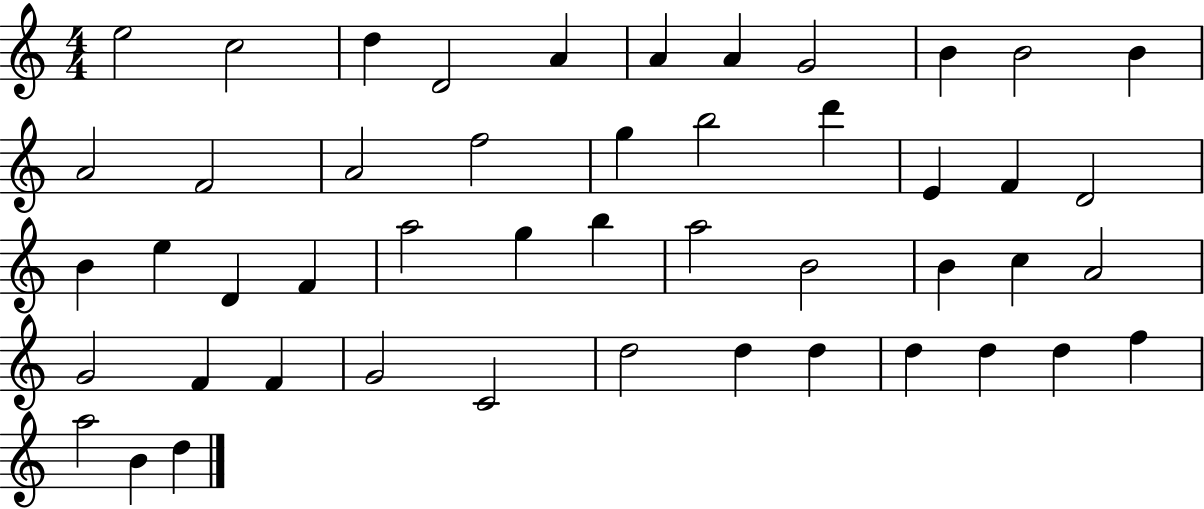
X:1
T:
M:4/4
L:1/8
K:C
e4 c4 | d2 D4 A2 | A2 A2 G4 | B2 B4 B2 |
A4 F4 | A4 f4 | g2 b4 d'2 | E2 F2 D4 |
B2 e2 D2 F2 | a4 g2 b2 | a4 B4 | B2 c2 A4 |
G4 F2 F2 | G4 C4 | d4 d2 d2 | d2 d2 d2 f2 |
a4 B2 d2 |]